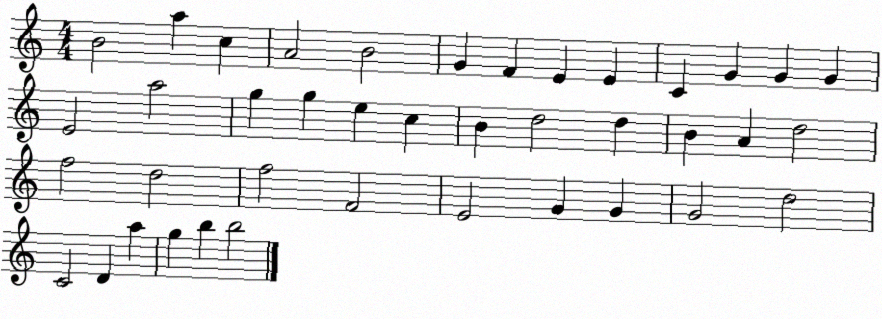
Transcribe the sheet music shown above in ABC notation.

X:1
T:
M:4/4
L:1/8
K:C
B4 a2 c2 | A4 B4 | G2 F2 E2 E2 | C2 G2 G2 G2 |
E4 a4 | g2 g2 e2 c2 | B2 d4 d2 | B2 A2 d4 |
f4 d4 | f4 F4 | E4 G2 G2 | G4 d4 |
C4 D2 a2 | g2 b2 b4 |]